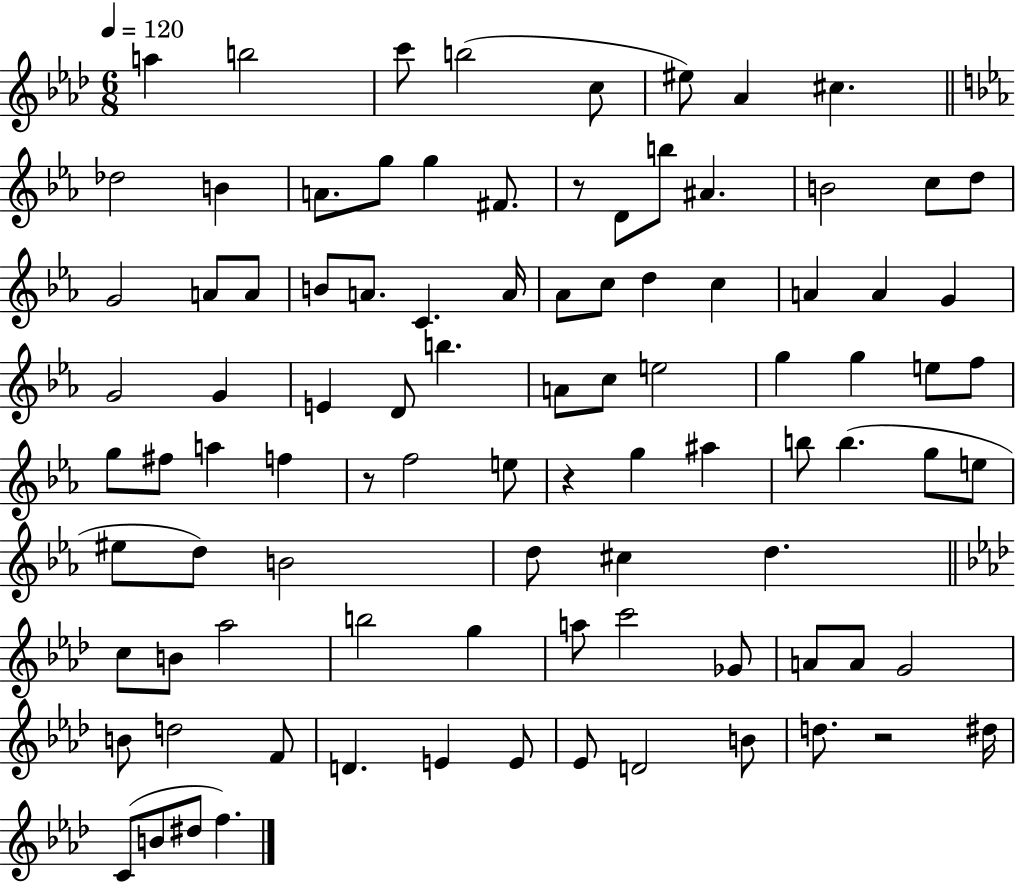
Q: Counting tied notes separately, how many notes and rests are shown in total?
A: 94